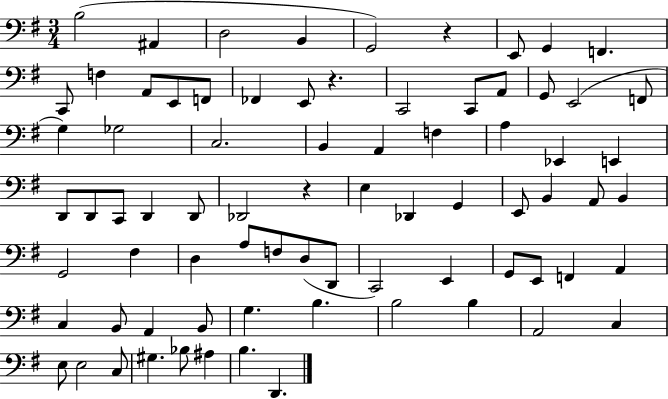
X:1
T:
M:3/4
L:1/8
K:G clef=bass
(B,4 ^A,,2 | D,4 B,,2 | G,,4) z2 | E,, G,,2 =F,,3 |
C,, =F,2 A,, E,, =F,, | _F,,2 E,, z3 | C,,4 C,, A,, | G,, (E,,4 =F,, |
G,2) _G,4 | C,6 | B,,2 A,,2 =F,2 | A,2 _E,,2 =E,,2 |
D,, D,, C,, D,,2 D,, | _D,,4 z2 | E,2 _D,,2 G,,2 | E,, B,,2 A,, B,,2 |
G,,4 F,2 | D,2 A, =F, (D, D,, | C,,4) E,,2 | G,, E,, =F,,2 A,,2 |
C,2 B,, A,,2 B,, | G,3 B,3 | B,4 B,2 | A,,4 C,2 |
E, E,4 C, | ^G,3 _B, ^A,2 | B,3 D,,3 |]